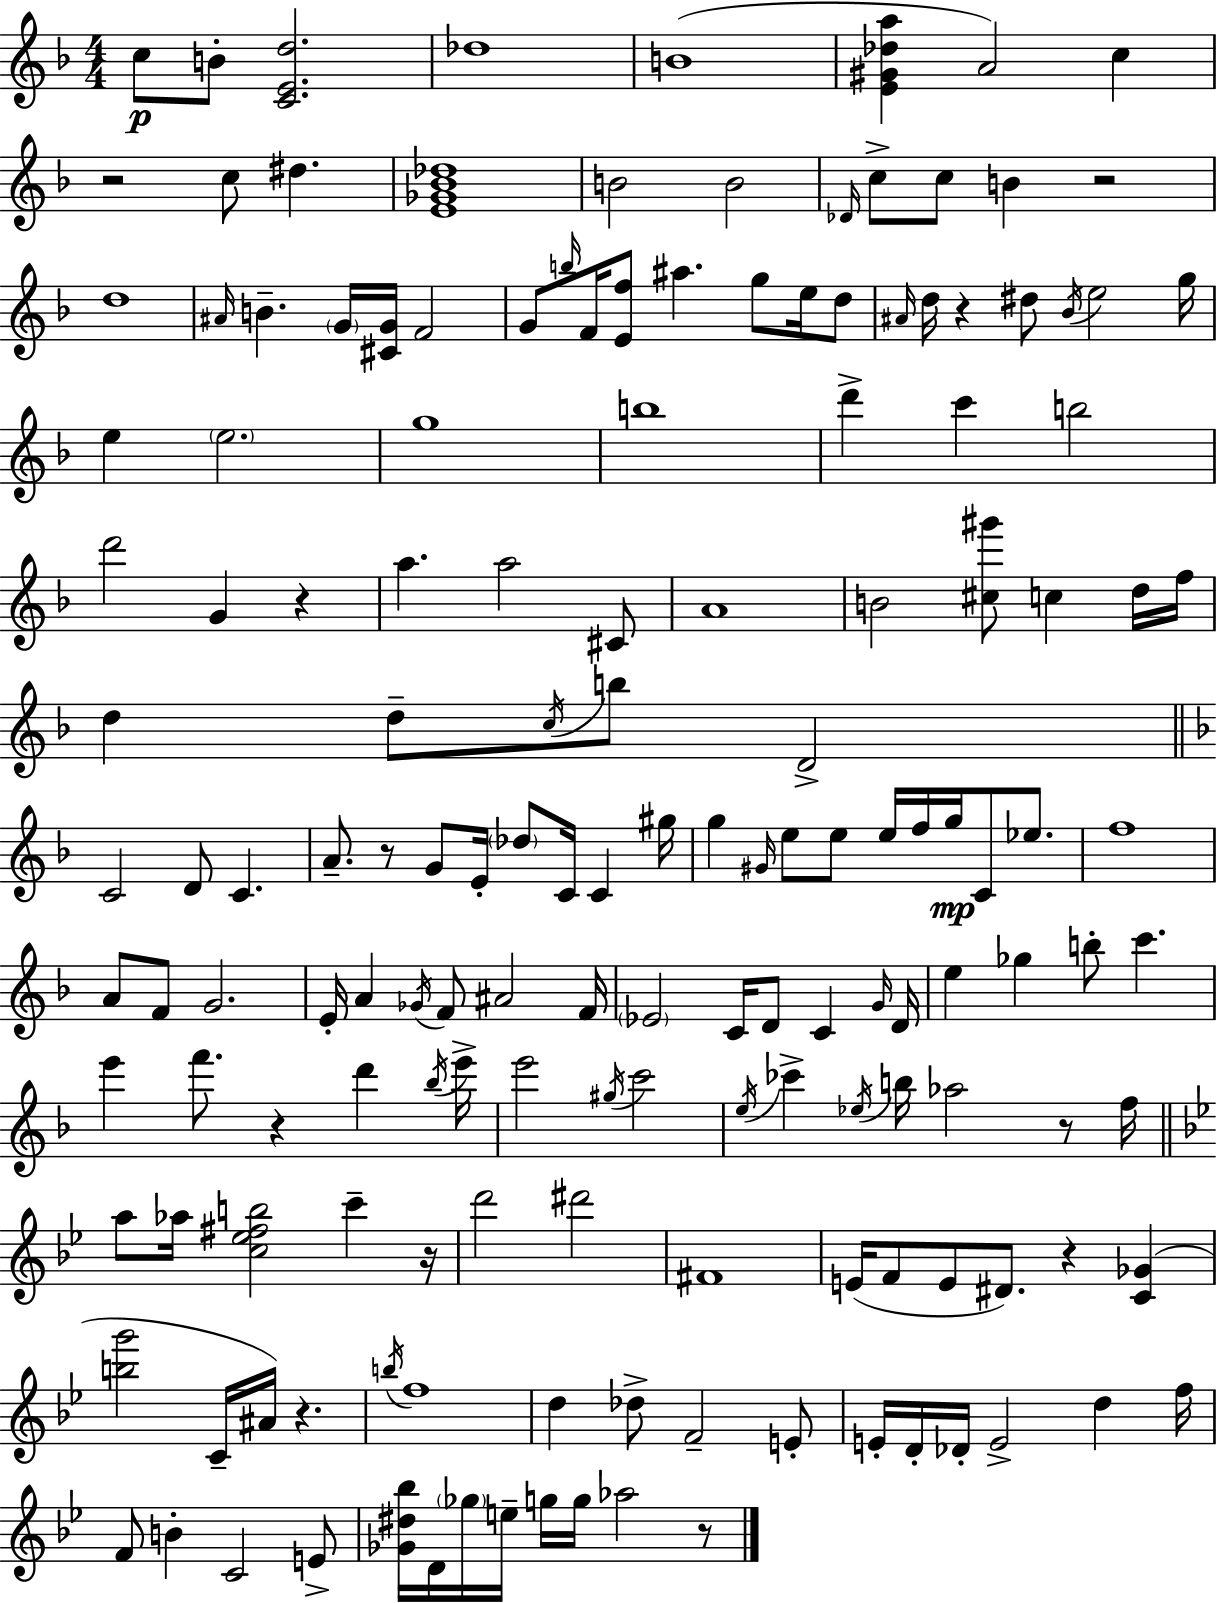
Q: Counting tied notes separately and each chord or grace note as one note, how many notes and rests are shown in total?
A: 162